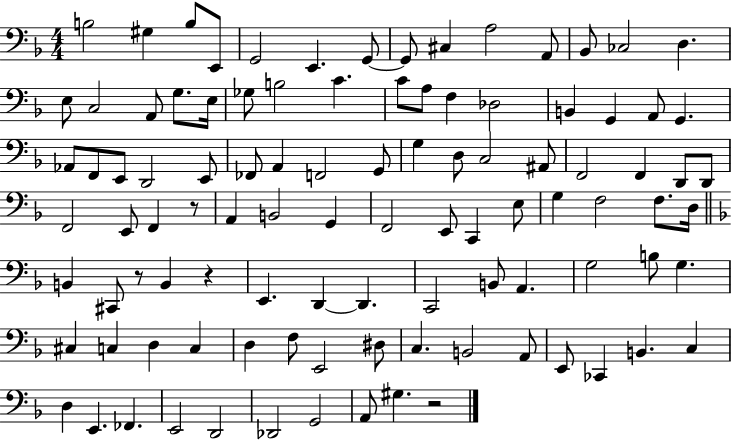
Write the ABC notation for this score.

X:1
T:
M:4/4
L:1/8
K:F clef=bass
=B,4 ^G,2 =B, E,, | G,,4 E,,3 G,,- | G,, ^C,2 A,4 A,, | B,, _C,4 D,3 |
E, C,4 A,, G,3/2 E,/2 | _G, =B,4 C3 | C A, F,2 _D,4 | =B,,2 G,,2 A,, G,,3 |
_A,, F,, E,, D,,4 E,, | _F,, A,,2 =F,,4 G,, | G,2 D, C,4 ^A,, | F,,4 F,,2 D,, D,, |
F,,4 E,, F,,2 z | A,,2 =B,,4 G,,2 | F,,4 E,, C,,2 E, | G,2 F,4 F,3/2 D,/2 ||
K:Dm clef=bass
=B,,2 ^C,, z =B,,2 z2 | E,,3 D,,2- D,,3 | C,,4 =B,, A,,3 | G,4 =B, G,3 |
^C,2 =C,2 D,2 =C,2 | D,2 F, E,,4 ^D, | C,3 =B,,4 A,, | E,, _C,,2 =B,,3 =C,2 |
D,2 E,,3 _F,,3 | E,,4 D,,4 | _D,,4 G,,4 | A,, ^G,3 z4 |]